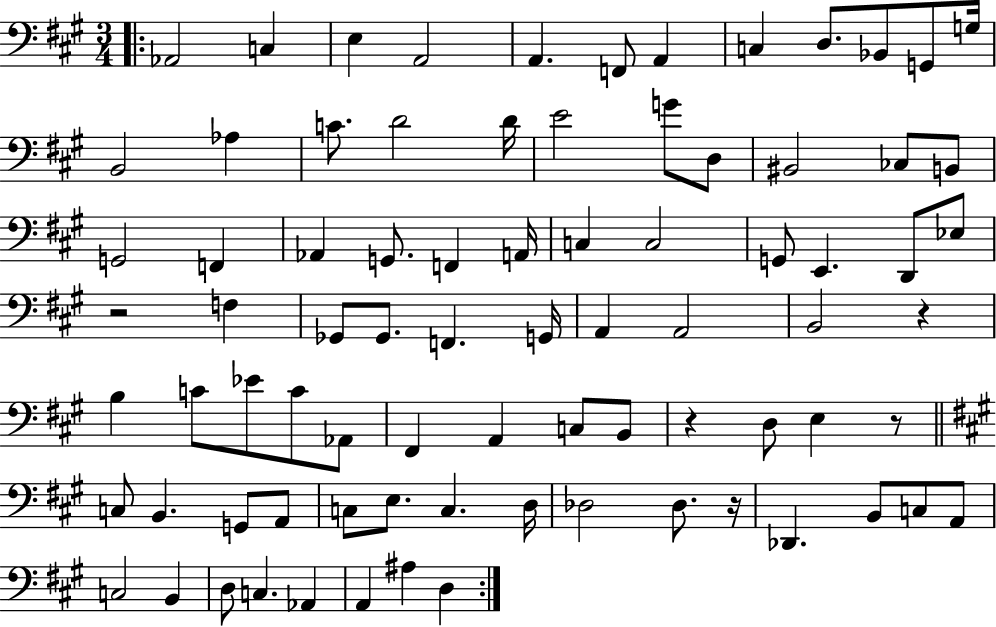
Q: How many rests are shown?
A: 5